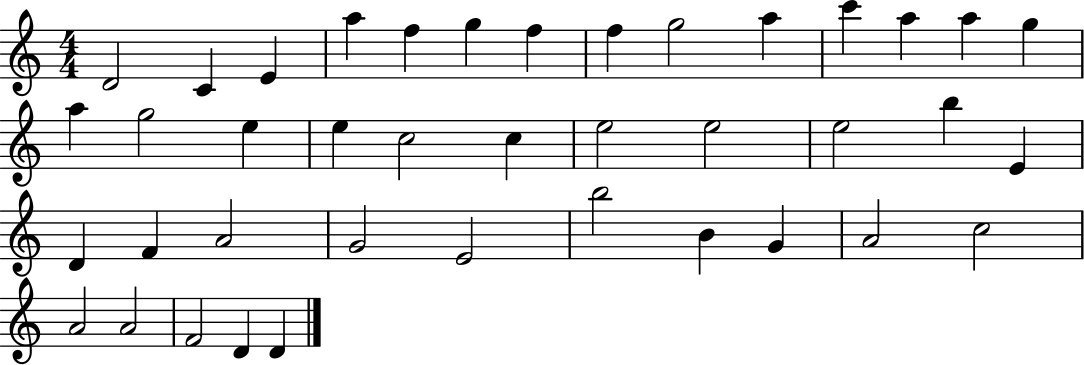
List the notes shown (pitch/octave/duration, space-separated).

D4/h C4/q E4/q A5/q F5/q G5/q F5/q F5/q G5/h A5/q C6/q A5/q A5/q G5/q A5/q G5/h E5/q E5/q C5/h C5/q E5/h E5/h E5/h B5/q E4/q D4/q F4/q A4/h G4/h E4/h B5/h B4/q G4/q A4/h C5/h A4/h A4/h F4/h D4/q D4/q